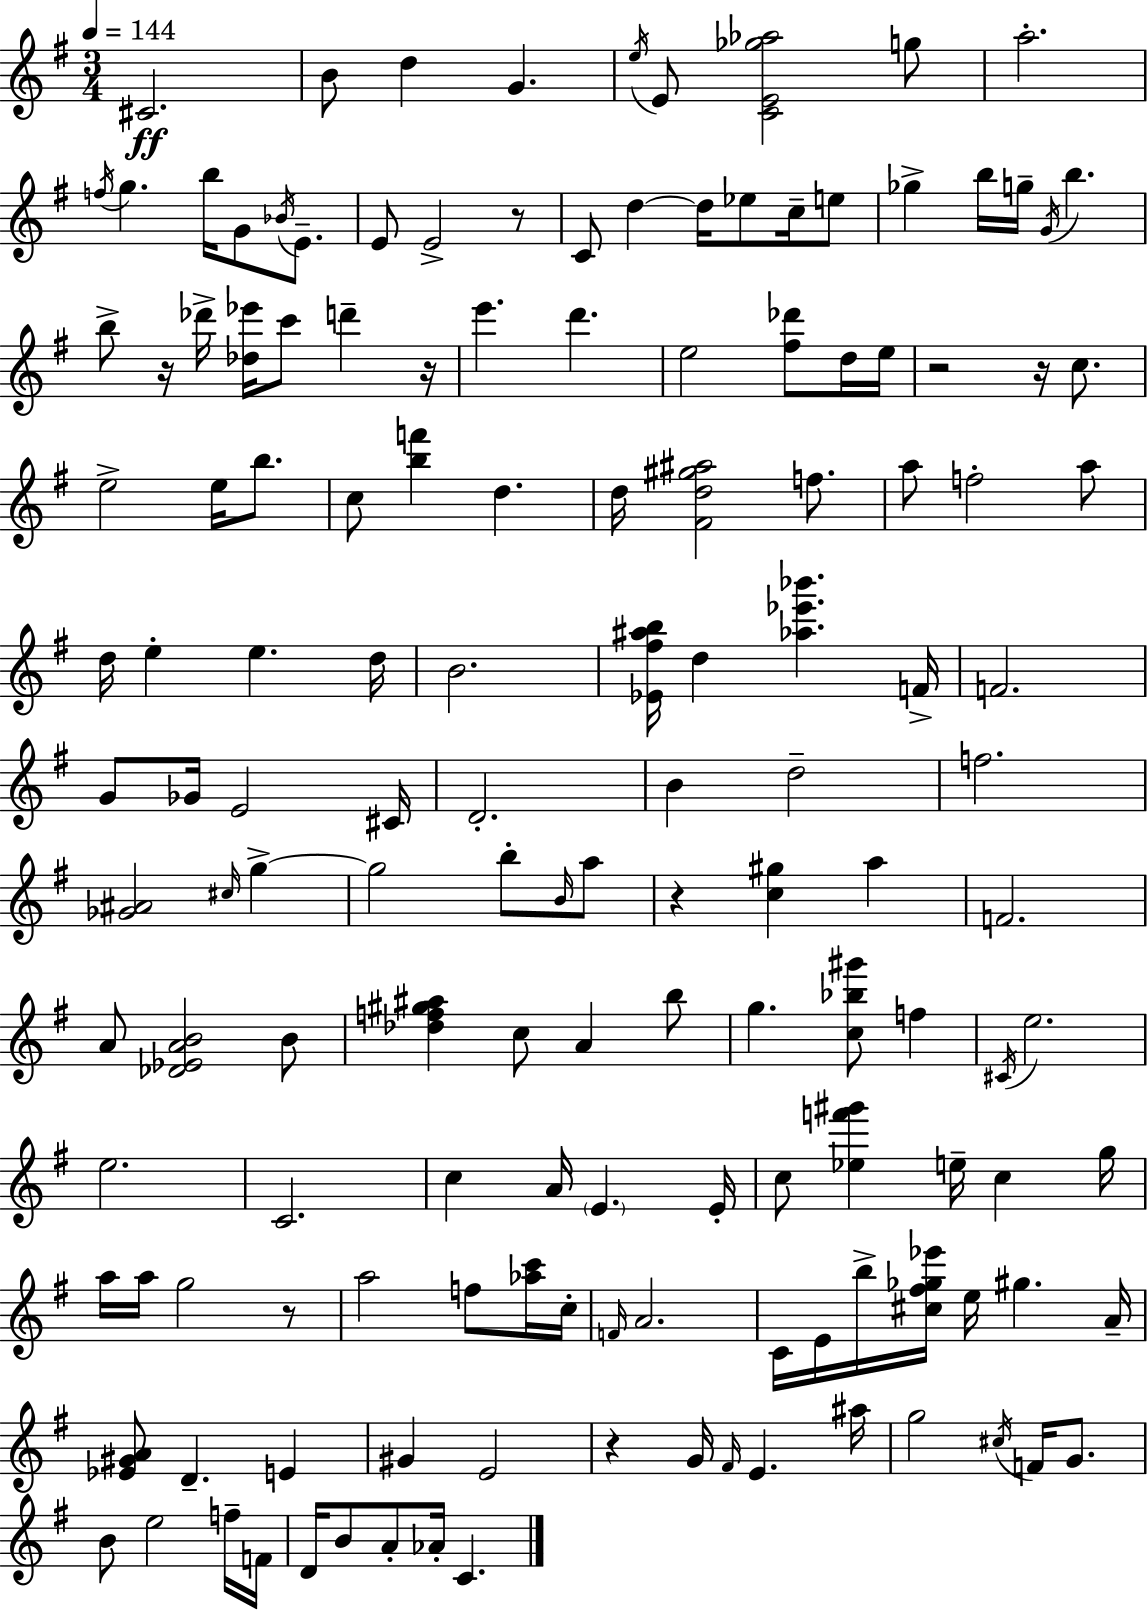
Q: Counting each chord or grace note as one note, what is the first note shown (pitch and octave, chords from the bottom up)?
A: C#4